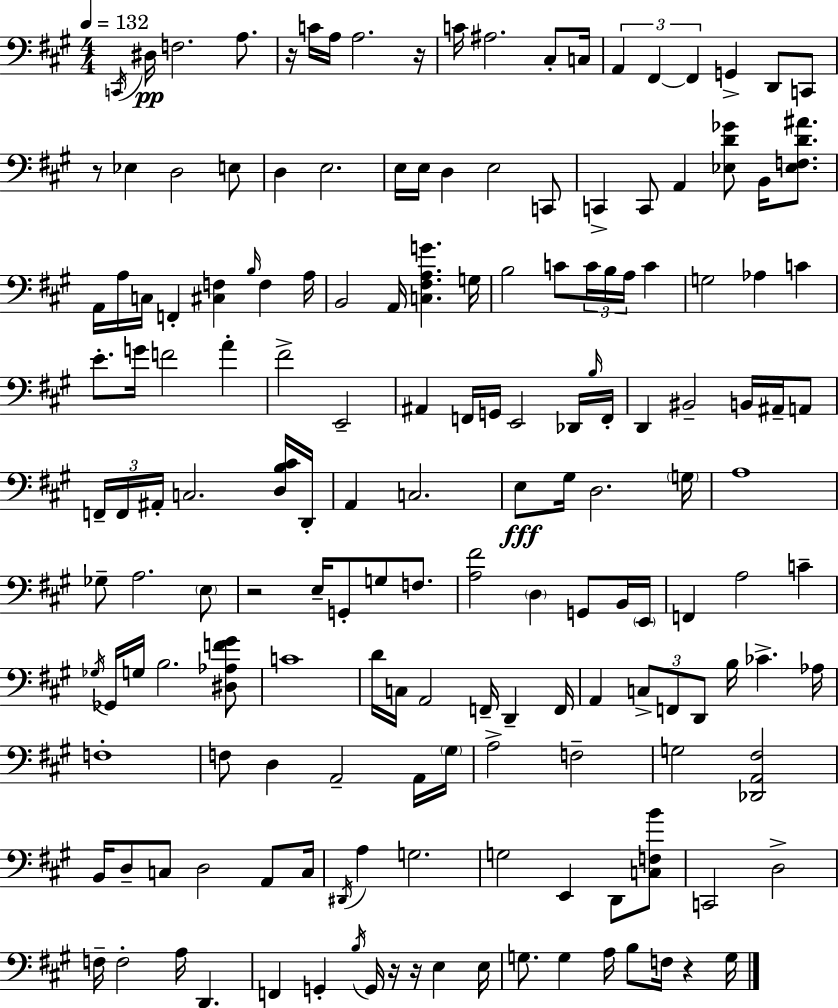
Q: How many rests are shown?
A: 7